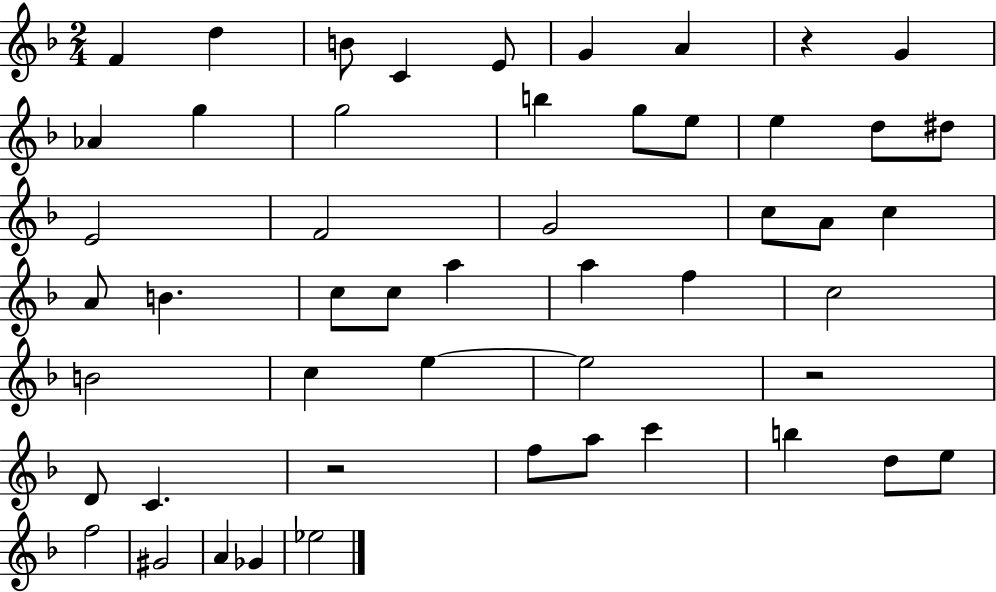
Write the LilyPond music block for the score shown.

{
  \clef treble
  \numericTimeSignature
  \time 2/4
  \key f \major
  f'4 d''4 | b'8 c'4 e'8 | g'4 a'4 | r4 g'4 | \break aes'4 g''4 | g''2 | b''4 g''8 e''8 | e''4 d''8 dis''8 | \break e'2 | f'2 | g'2 | c''8 a'8 c''4 | \break a'8 b'4. | c''8 c''8 a''4 | a''4 f''4 | c''2 | \break b'2 | c''4 e''4~ | e''2 | r2 | \break d'8 c'4. | r2 | f''8 a''8 c'''4 | b''4 d''8 e''8 | \break f''2 | gis'2 | a'4 ges'4 | ees''2 | \break \bar "|."
}